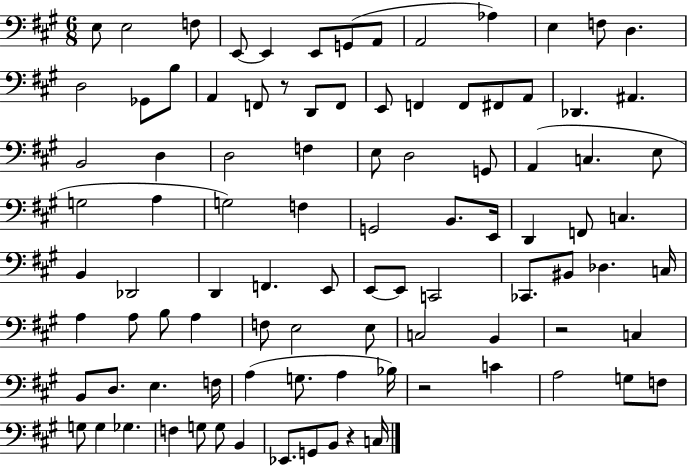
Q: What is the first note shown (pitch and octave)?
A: E3